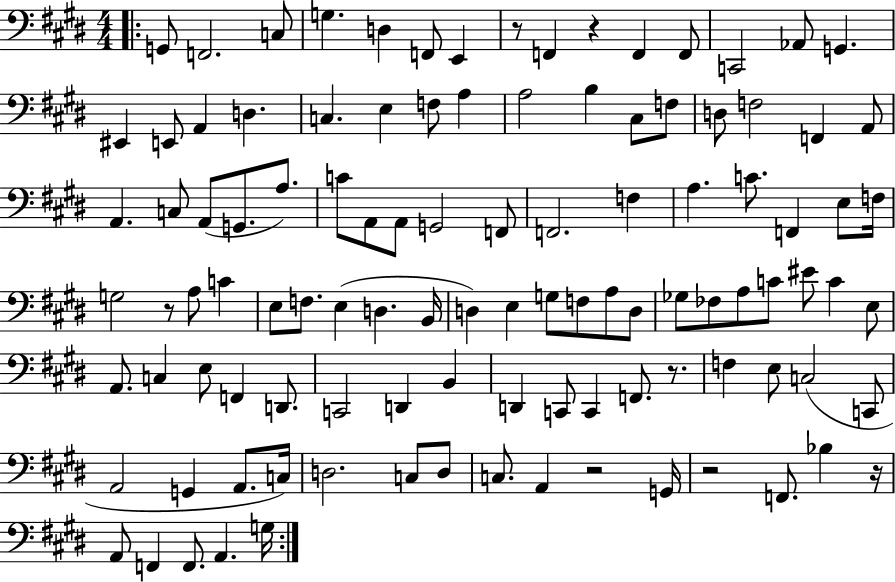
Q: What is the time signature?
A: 4/4